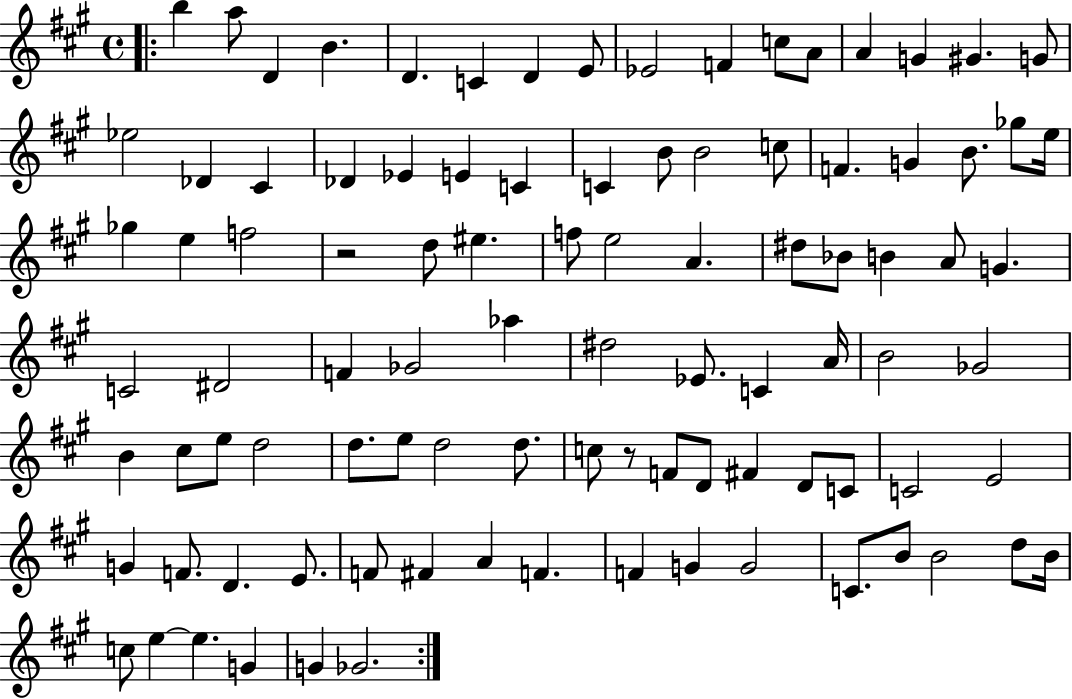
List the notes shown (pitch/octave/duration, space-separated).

B5/q A5/e D4/q B4/q. D4/q. C4/q D4/q E4/e Eb4/h F4/q C5/e A4/e A4/q G4/q G#4/q. G4/e Eb5/h Db4/q C#4/q Db4/q Eb4/q E4/q C4/q C4/q B4/e B4/h C5/e F4/q. G4/q B4/e. Gb5/e E5/s Gb5/q E5/q F5/h R/h D5/e E#5/q. F5/e E5/h A4/q. D#5/e Bb4/e B4/q A4/e G4/q. C4/h D#4/h F4/q Gb4/h Ab5/q D#5/h Eb4/e. C4/q A4/s B4/h Gb4/h B4/q C#5/e E5/e D5/h D5/e. E5/e D5/h D5/e. C5/e R/e F4/e D4/e F#4/q D4/e C4/e C4/h E4/h G4/q F4/e. D4/q. E4/e. F4/e F#4/q A4/q F4/q. F4/q G4/q G4/h C4/e. B4/e B4/h D5/e B4/s C5/e E5/q E5/q. G4/q G4/q Gb4/h.